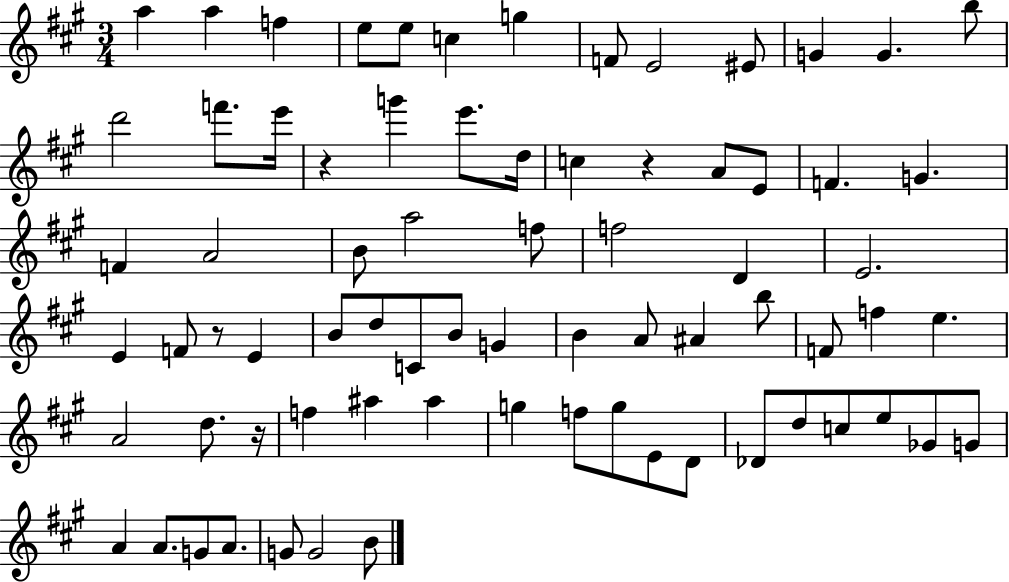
A5/q A5/q F5/q E5/e E5/e C5/q G5/q F4/e E4/h E#4/e G4/q G4/q. B5/e D6/h F6/e. E6/s R/q G6/q E6/e. D5/s C5/q R/q A4/e E4/e F4/q. G4/q. F4/q A4/h B4/e A5/h F5/e F5/h D4/q E4/h. E4/q F4/e R/e E4/q B4/e D5/e C4/e B4/e G4/q B4/q A4/e A#4/q B5/e F4/e F5/q E5/q. A4/h D5/e. R/s F5/q A#5/q A#5/q G5/q F5/e G5/e E4/e D4/e Db4/e D5/e C5/e E5/e Gb4/e G4/e A4/q A4/e. G4/e A4/e. G4/e G4/h B4/e